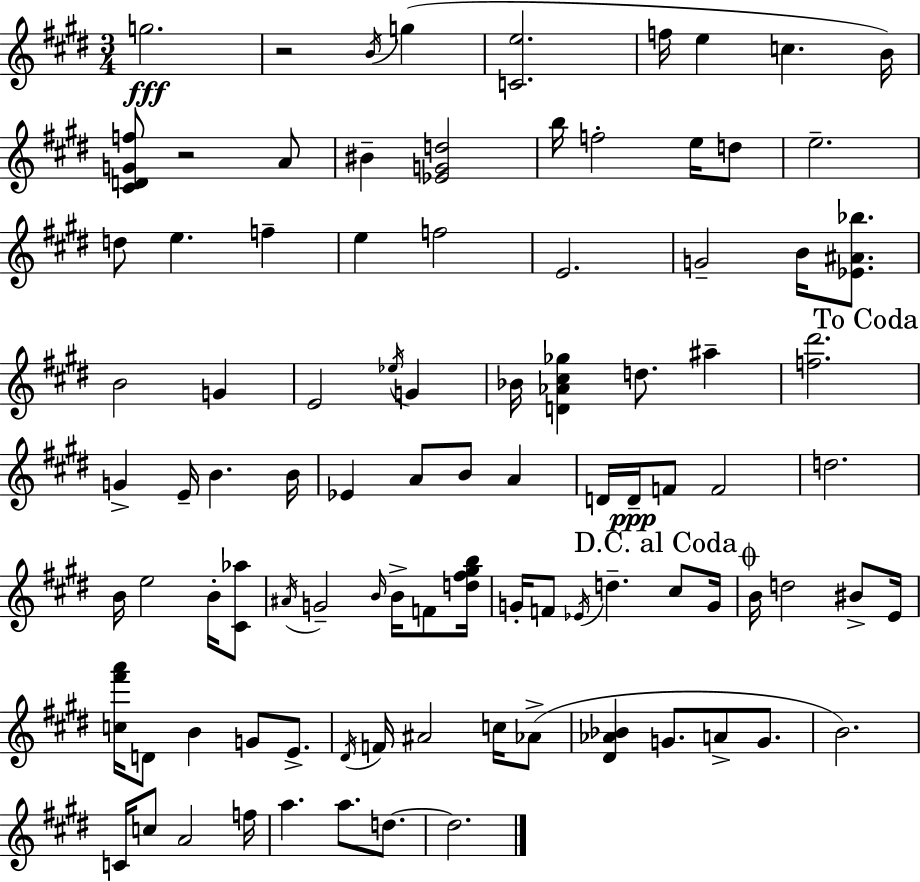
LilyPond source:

{
  \clef treble
  \numericTimeSignature
  \time 3/4
  \key e \major
  g''2.\fff | r2 \acciaccatura { b'16 } g''4( | <c' e''>2. | f''16 e''4 c''4. b'16) | \break <cis' d' g' f''>8 r2 a'8 | bis'4-- <ees' g' d''>2 | b''16 f''2-. e''16 d''8 | e''2.-- | \break d''8 e''4. f''4-- | e''4 f''2 | e'2. | g'2-- b'16 <ees' ais' bes''>8. | \break b'2 g'4 | e'2 \acciaccatura { ees''16 } g'4 | bes'16 <d' aes' cis'' ges''>4 d''8. ais''4-- | <f'' dis'''>2. | \break \once \override Score.RehearsalMark.break-visibility = #begin-of-line-invisible \once \override Score.RehearsalMark.self-alignment-X = #RIGHT \mark "To Coda" g'4-> e'16-- b'4. b'16 | ees'4 a'8 b'8 a'4 | d'16 d'16--\ppp f'8 f'2 | d''2. | \break b'16 e''2 b'16-. <cis' aes''>8 | \acciaccatura { ais'16 } g'2-- \grace { b'16 } b'16-> f'8 <d'' fis'' gis'' b''>16 | g'16-. f'8 \acciaccatura { ees'16 } d''4.-- cis''8 g'16 | \once \override Score.RehearsalMark.break-visibility = #begin-of-line-invisible \once \override Score.RehearsalMark.self-alignment-X = #RIGHT \mark "D.C. al Coda" <>^\markup { \musicglyph "scripts.coda" } b'16 d''2 bis'8-> e'16 | \break <c'' fis''' a'''>16 d'8 b'4 g'8 e'8.-> | \acciaccatura { dis'16 } f'16 ais'2 c''16 aes'8->( | <dis' aes' bes'>4 g'8. a'8-> g'8. | b'2.) | \break c'16 c''8 a'2 f''16 | a''4. a''8. d''8.~ | d''2. | \bar "|."
}